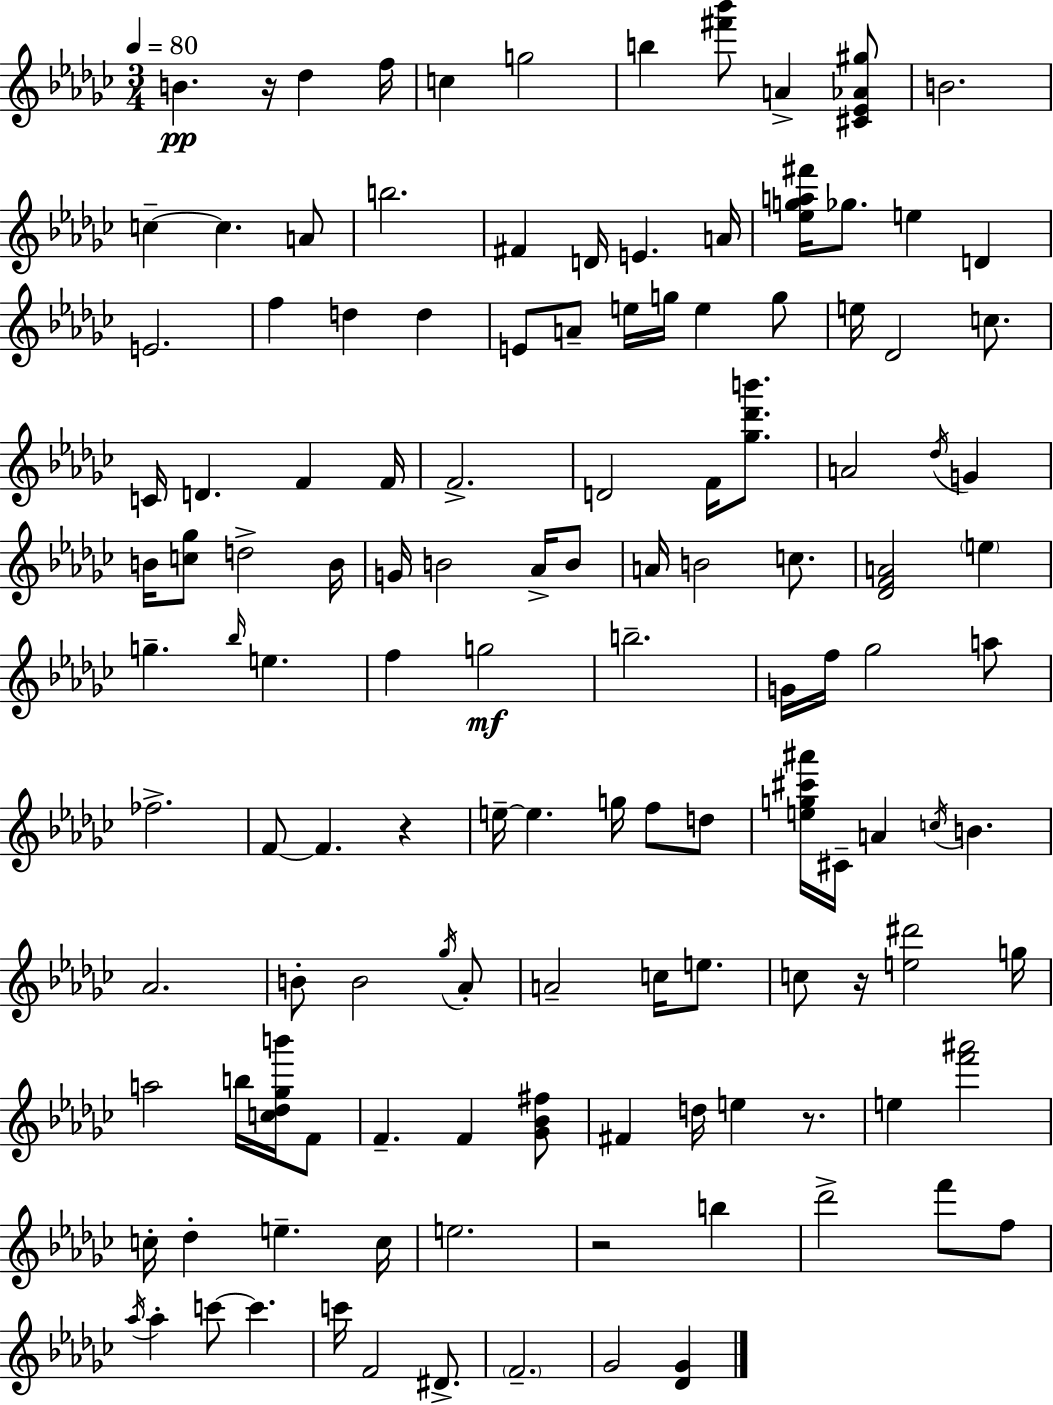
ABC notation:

X:1
T:
M:3/4
L:1/8
Q:1/4=80
K:Ebm
!pp!=B3 z/2 d2 f/2 | =c2 =g4 | =b2 [^f'_b'] !accent!=A2 [^CE_A^g] | =B6 |
!tenuto!=c2- =c3 =A | =b6 | ^F2 =D/2 =E3 =A/2 | [e=g=a^f']/2 _g3/2 =e2 =D2 |
=E6 | f2 =d2 =d2 | =E !tenuto!=A =e/2 =g/2 =e2 =g | =e/2 D4 =c3/2 |
=C/2 =D3 F2 F/2 | !accent!F6 | =D4 F/2 [g_d'=b']3/2 | =A4 {/d/2} =G2 |
=B/2 [=cg] !accent!=d4 =B/2 | =G/2 =B4 !accent!A/2 =B | =A/2 =B4 =c3/2 | [DF=A]4 =e2 |
!tenuto!=g3 {b/2} =e3 | f2 !mf!=g4 | !tenuto!=b6 | =G/2 f/2 _g4 =a |
!accent!_f6 | F- F3 z2 | !tenuto!=e/2- =e3 =g/2 f =d | [=e=g^c'^a']/2 !tenuto!^C/2 =A2 {/=c/2} =B3 |
A6 | .=B =B4 {/g/2} .A | !tenuto!=A4 =c/2 =e3/2 | =c z/2 [=e^d']4 =g/2 |
=a4 =b/2 [=cdg=b']/2 F | !tenuto!F3 F2 [GB^f] | ^F2 =d/2 =e2 z3/2 | =e2 [f'^a']4 |
.=c/2 .d2 !tenuto!=e3 =c/2 | =e6 | z4 =b2 | !accent!d'4 f' f |
{/a/2} .a2 =c'- =c'3 | =c'/2 F4 !accent!^D3/2 | !tenuto!F6 | G4 [DG]2 |]